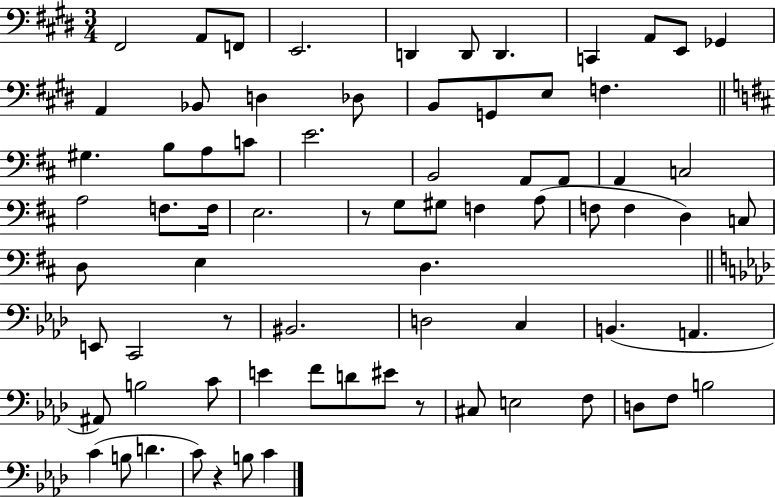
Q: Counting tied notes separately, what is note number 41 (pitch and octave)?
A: C3